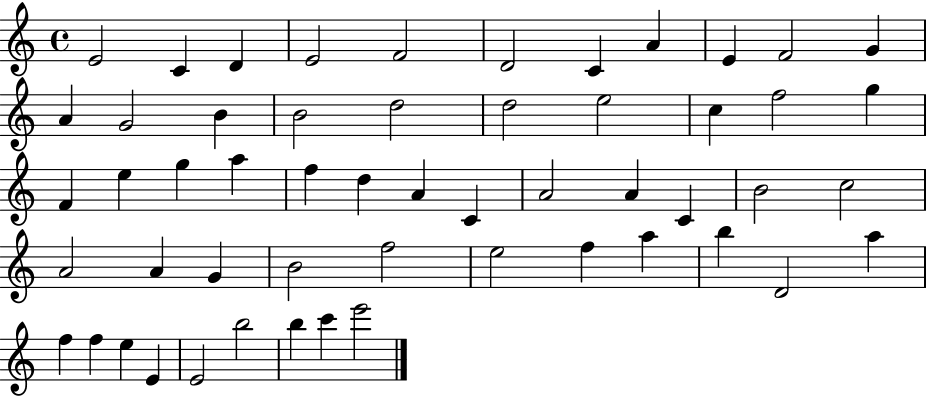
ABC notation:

X:1
T:
M:C
L:1/8
K:C
E4 C2 D2 | E4 F4 | D4 C2 A2 | E2 F4 G2 |
A2 G4 B2 | B4 d4 | d4 e4 | c2 f4 g2 |
F2 e2 g2 a2 | f2 d2 A2 C2 | A4 A2 C2 | B4 c4 |
A4 A2 G2 | B4 f4 | e4 f2 a2 | b2 D4 a2 |
f2 f2 e2 E2 | E4 b4 | b2 c'2 e'4 |]